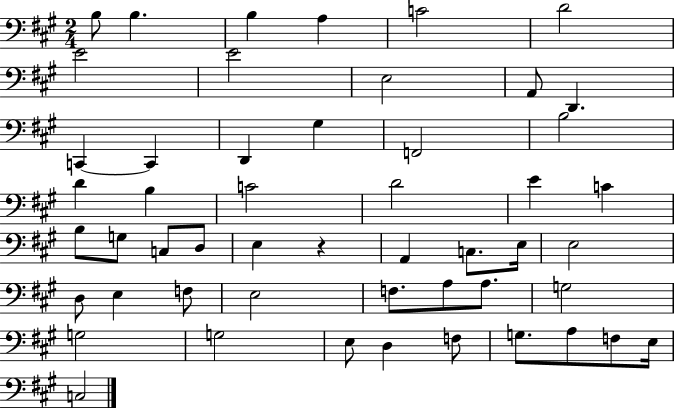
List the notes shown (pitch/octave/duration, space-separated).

B3/e B3/q. B3/q A3/q C4/h D4/h E4/h E4/h E3/h A2/e D2/q. C2/q C2/q D2/q G#3/q F2/h B3/h D4/q B3/q C4/h D4/h E4/q C4/q B3/e G3/e C3/e D3/e E3/q R/q A2/q C3/e. E3/s E3/h D3/e E3/q F3/e E3/h F3/e. A3/e A3/e. G3/h G3/h G3/h E3/e D3/q F3/e G3/e. A3/e F3/e E3/s C3/h